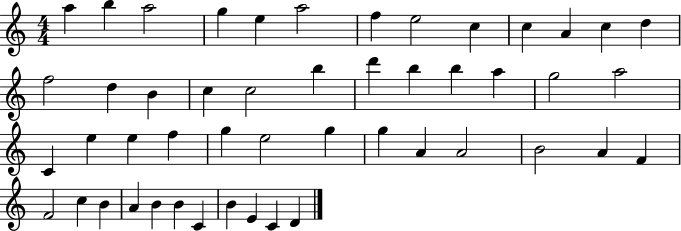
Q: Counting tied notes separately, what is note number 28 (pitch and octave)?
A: E5